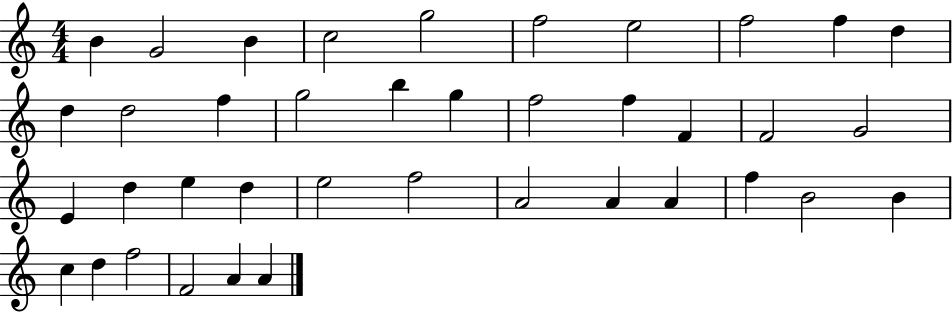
X:1
T:
M:4/4
L:1/8
K:C
B2 G4 B2 | c4 g4 | f4 e4 | f4 f2 d2 |
d2 d4 f2 | g4 b2 g2 | f4 f2 F2 | F4 G4 |
E2 d2 e2 d2 | e4 f4 | A4 A2 A2 | f2 B4 B2 |
c2 d2 f4 | F4 A2 A2 |]